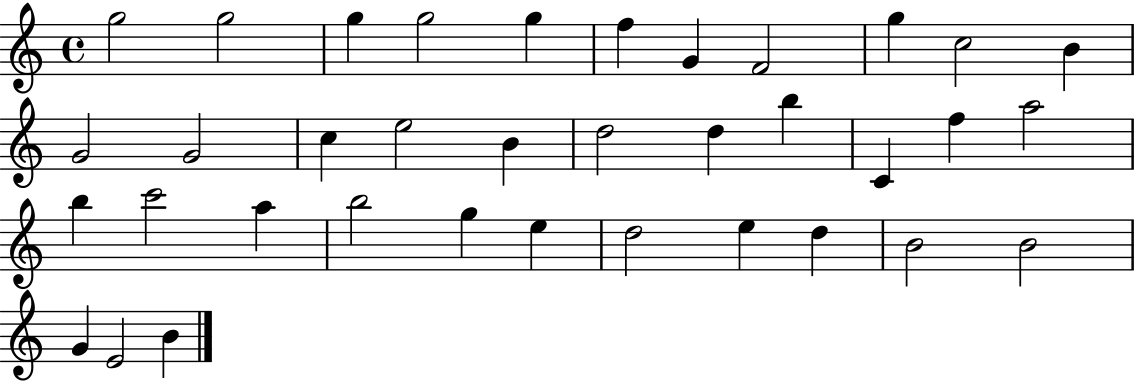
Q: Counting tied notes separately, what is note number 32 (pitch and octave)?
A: B4